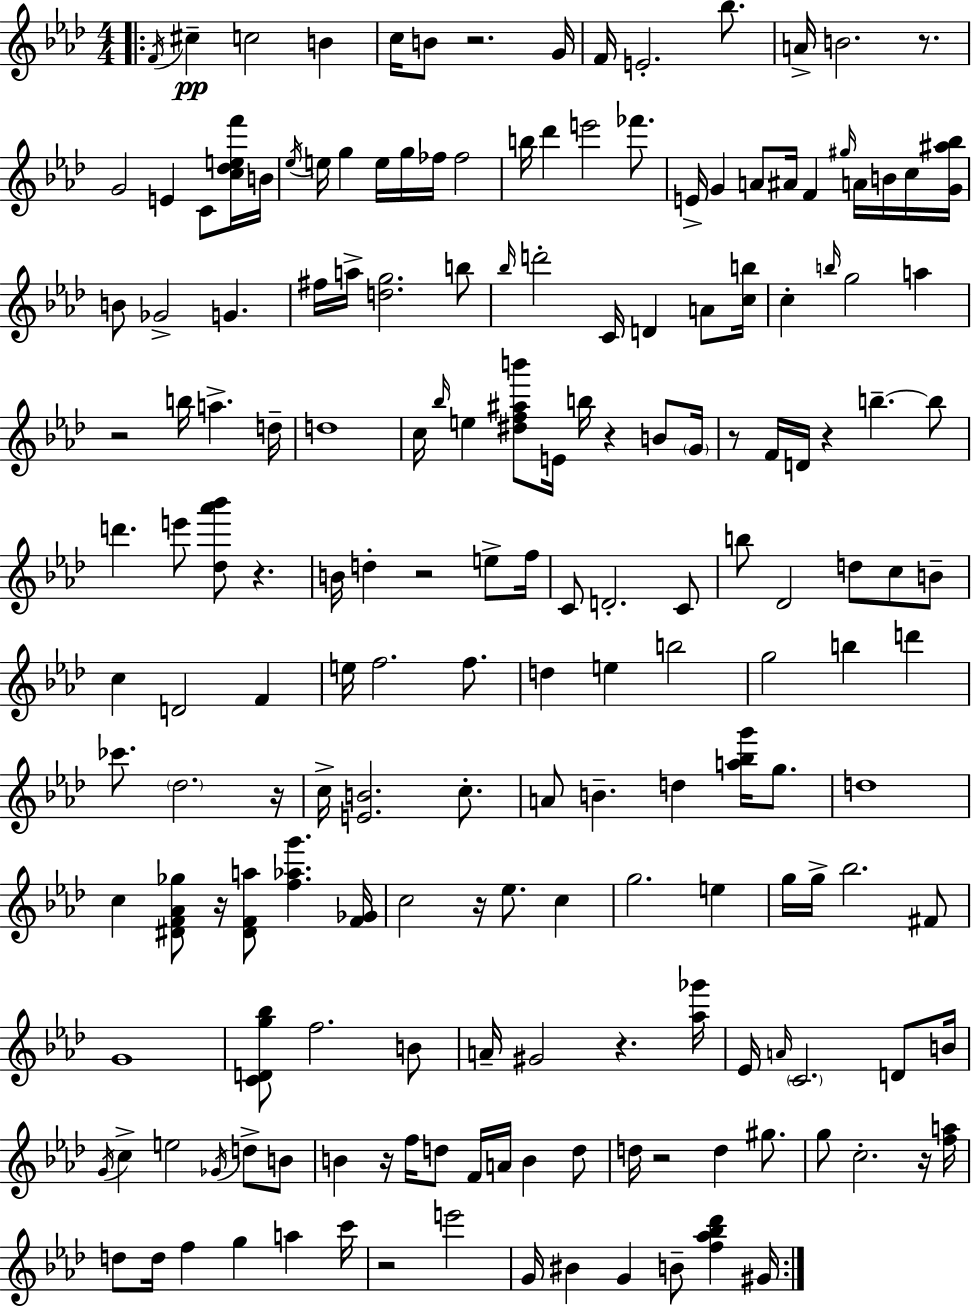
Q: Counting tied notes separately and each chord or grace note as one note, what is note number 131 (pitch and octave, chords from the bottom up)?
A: Eb4